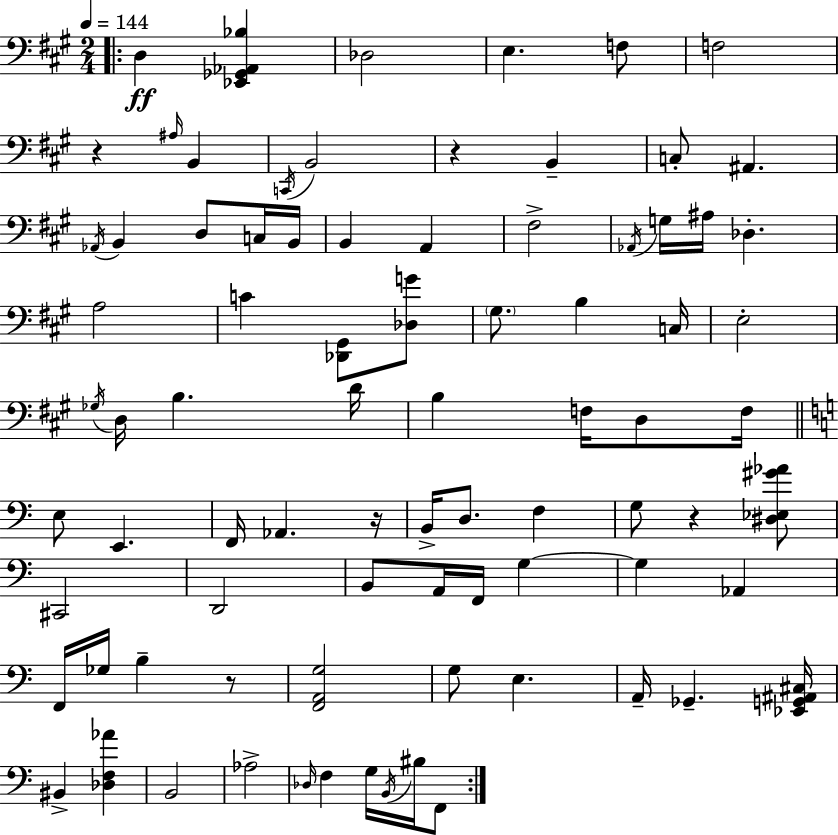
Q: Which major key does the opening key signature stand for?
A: A major